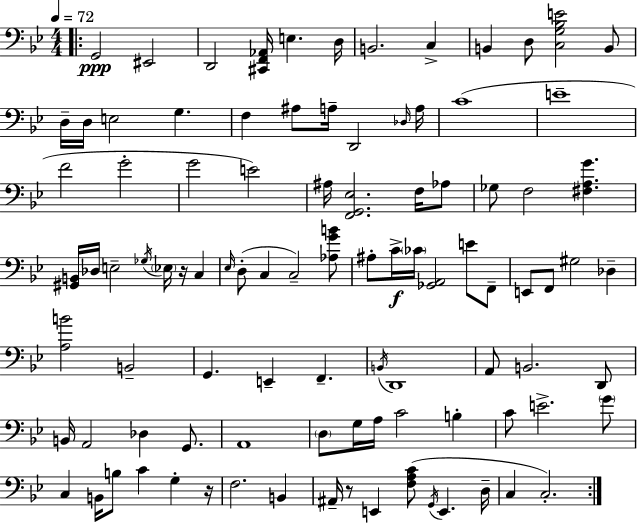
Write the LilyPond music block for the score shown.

{
  \clef bass
  \numericTimeSignature
  \time 4/4
  \key g \minor
  \tempo 4 = 72
  \repeat volta 2 { \bar ".|:" g,2\ppp eis,2 | d,2 <cis, f, aes,>16 e4. d16 | b,2. c4-> | b,4 d8 <c g bes e'>2 b,8 | \break d16-- d16 e2 g4. | f4 ais8 a16-- d,2 \grace { des16 } a16 | c'1( | e'1-- | \break f'2 g'2-. | g'2 e'2) | ais16 <f, g, ees>2. f16 aes8 | ges8 f2 <fis a g'>4. | \break <gis, b,>16 des16 e2-- \acciaccatura { ges16 } \parenthesize ees16 r16 c4 | \grace { ees16 }( d8-. c4 c2--) <aes g' b'>8 | ais8-. c'16->\f \parenthesize ces'16 <ges, a,>2 e'8 f,8-- | e,8 f,8 gis2 des4-- | \break <a b'>2 b,2-- | g,4. e,4-- f,4.-- | \acciaccatura { b,16 } d,1 | a,8 b,2. d,8 | \break b,16 a,2 des4 g,8. | a,1 | \parenthesize d8 g16 a16 c'2 b4-. | c'8 e'2.-> \parenthesize g'8 | \break c4 b,16 b8 c'4 g4-. r16 | f2. b,4 | ais,16-- r8 e,4 <f a c'>8( \acciaccatura { g,16 } e,4. d16-- | c4 c2.-.) | \break }
}